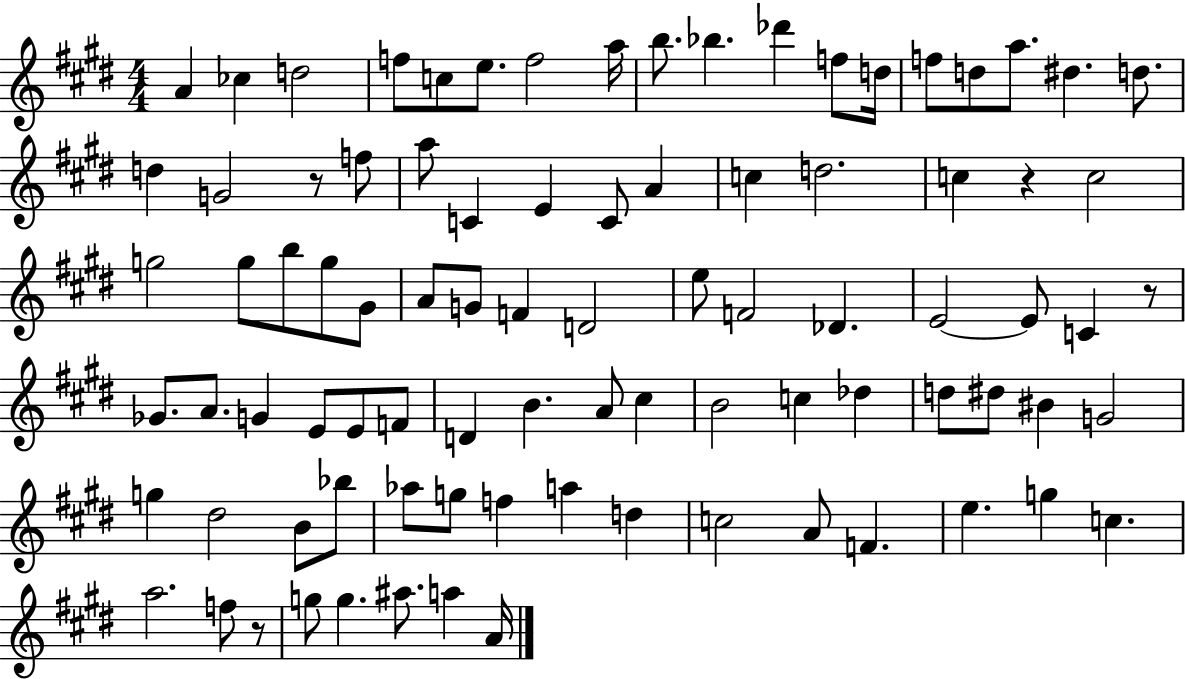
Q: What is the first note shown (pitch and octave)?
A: A4